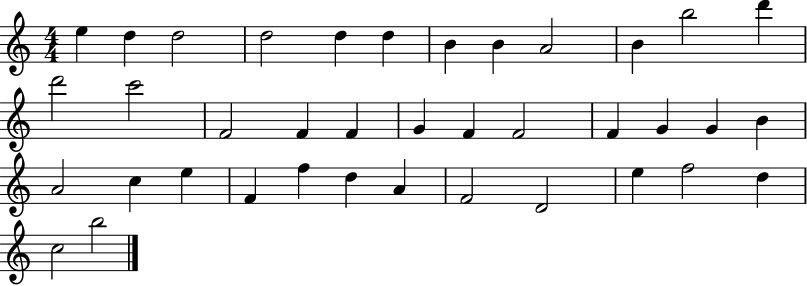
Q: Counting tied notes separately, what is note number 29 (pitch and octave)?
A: F5